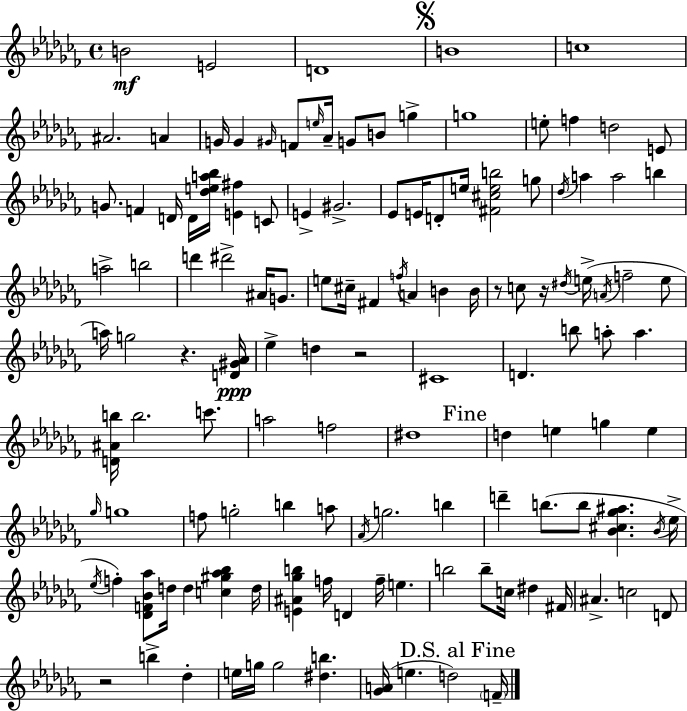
{
  \clef treble
  \time 4/4
  \defaultTimeSignature
  \key aes \minor
  b'2\mf e'2 | d'1 | \mark \markup { \musicglyph "scripts.segno" } b'1 | c''1 | \break ais'2. a'4 | g'16 g'4 \grace { gis'16 } f'8 \grace { e''16 } aes'16-- g'8 b'8 g''4-> | g''1 | e''8-. f''4 d''2 e'8 | \break g'8. f'4 d'16 d'16 <des'' e'' a'' bes''>16 <e' fis''>4 c'8 | e'4-> gis'2.-> | ees'8 e'16 d'8-. e''16 <fis' cis'' e'' b''>2 g''8 | \acciaccatura { des''16 } a''4 a''2 b''4 | \break a''2-> b''2 | d'''4 dis'''2-> ais'16 g'8. | e''8 cis''16-- fis'4 \acciaccatura { f''16 } a'4 b'4 b'16 | r8 c''8 r16 \acciaccatura { dis''16 }( e''16-> \acciaccatura { a'16 } f''2-- e''8 | \break a''16) g''2 r4. <d' gis' aes'>16\ppp | ees''4-> d''4 r2 | cis'1 | d'4. b''8 a''8-. a''4. | \break <d' ais' b''>16 b''2. c'''8. | a''2 f''2 | dis''1 | \once \override Score.RehearsalMark.break-visibility = #begin-of-line-invisible \once \override Score.RehearsalMark.self-alignment-X = #RIGHT \mark "Fine" d''4 e''4 g''4 e''4 | \break \grace { ges''16 } g''1 | f''8 g''2-. b''4 a''8 | \acciaccatura { aes'16 } g''2. b''4 | d'''4-- b''8.( b''8 <bes' cis'' ges'' ais''>4. \acciaccatura { bes'16 } ees''16-> | \break \acciaccatura { ees''16 }) f''4-. <des' f' bes' aes''>8 d''16 d''4 <c'' gis'' aes'' bes''>4 d''16 | <e' ais' ges'' b''>4 f''16 d'4 f''16-- e''4. | b''2 b''8-- c''16 dis''4 fis'16 | ais'4.-> c''2 d'8 | \break r2 b''4-> des''4-. | e''16 g''16 g''2 <dis'' b''>4. | <ges' a'>16( e''4. d''2) \parenthesize f'16-- | \once \override Score.RehearsalMark.break-visibility = #begin-of-line-invisible \once \override Score.RehearsalMark.self-alignment-X = #RIGHT \mark "D.S. al Fine" \bar "|."
}